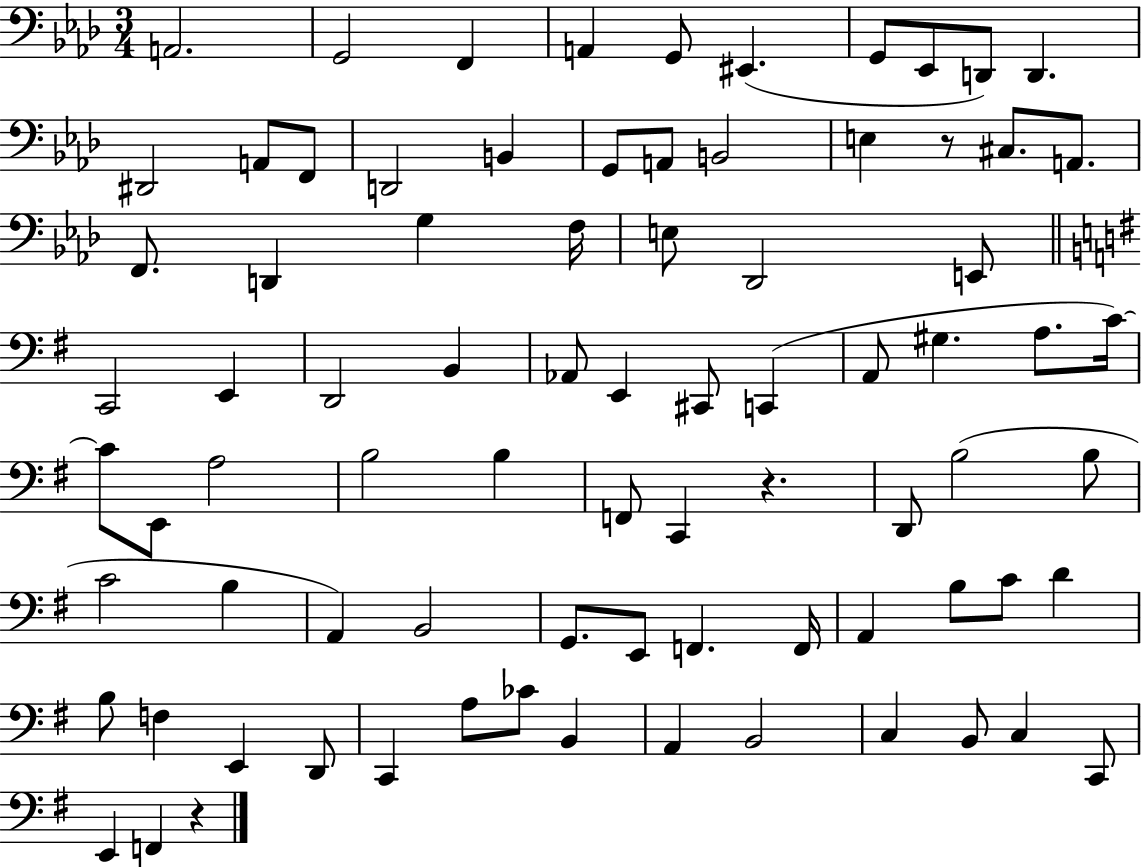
{
  \clef bass
  \numericTimeSignature
  \time 3/4
  \key aes \major
  a,2. | g,2 f,4 | a,4 g,8 eis,4.( | g,8 ees,8 d,8) d,4. | \break dis,2 a,8 f,8 | d,2 b,4 | g,8 a,8 b,2 | e4 r8 cis8. a,8. | \break f,8. d,4 g4 f16 | e8 des,2 e,8 | \bar "||" \break \key e \minor c,2 e,4 | d,2 b,4 | aes,8 e,4 cis,8 c,4( | a,8 gis4. a8. c'16~) | \break c'8 e,8 a2 | b2 b4 | f,8 c,4 r4. | d,8 b2( b8 | \break c'2 b4 | a,4) b,2 | g,8. e,8 f,4. f,16 | a,4 b8 c'8 d'4 | \break b8 f4 e,4 d,8 | c,4 a8 ces'8 b,4 | a,4 b,2 | c4 b,8 c4 c,8 | \break e,4 f,4 r4 | \bar "|."
}